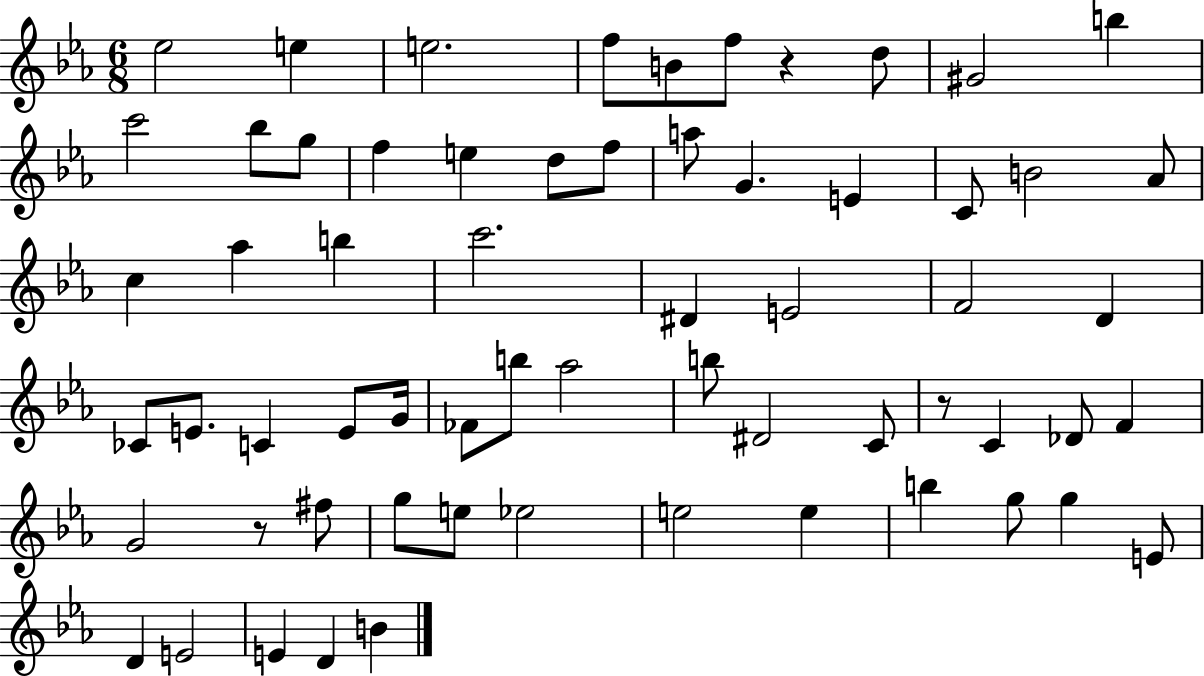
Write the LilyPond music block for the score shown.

{
  \clef treble
  \numericTimeSignature
  \time 6/8
  \key ees \major
  ees''2 e''4 | e''2. | f''8 b'8 f''8 r4 d''8 | gis'2 b''4 | \break c'''2 bes''8 g''8 | f''4 e''4 d''8 f''8 | a''8 g'4. e'4 | c'8 b'2 aes'8 | \break c''4 aes''4 b''4 | c'''2. | dis'4 e'2 | f'2 d'4 | \break ces'8 e'8. c'4 e'8 g'16 | fes'8 b''8 aes''2 | b''8 dis'2 c'8 | r8 c'4 des'8 f'4 | \break g'2 r8 fis''8 | g''8 e''8 ees''2 | e''2 e''4 | b''4 g''8 g''4 e'8 | \break d'4 e'2 | e'4 d'4 b'4 | \bar "|."
}